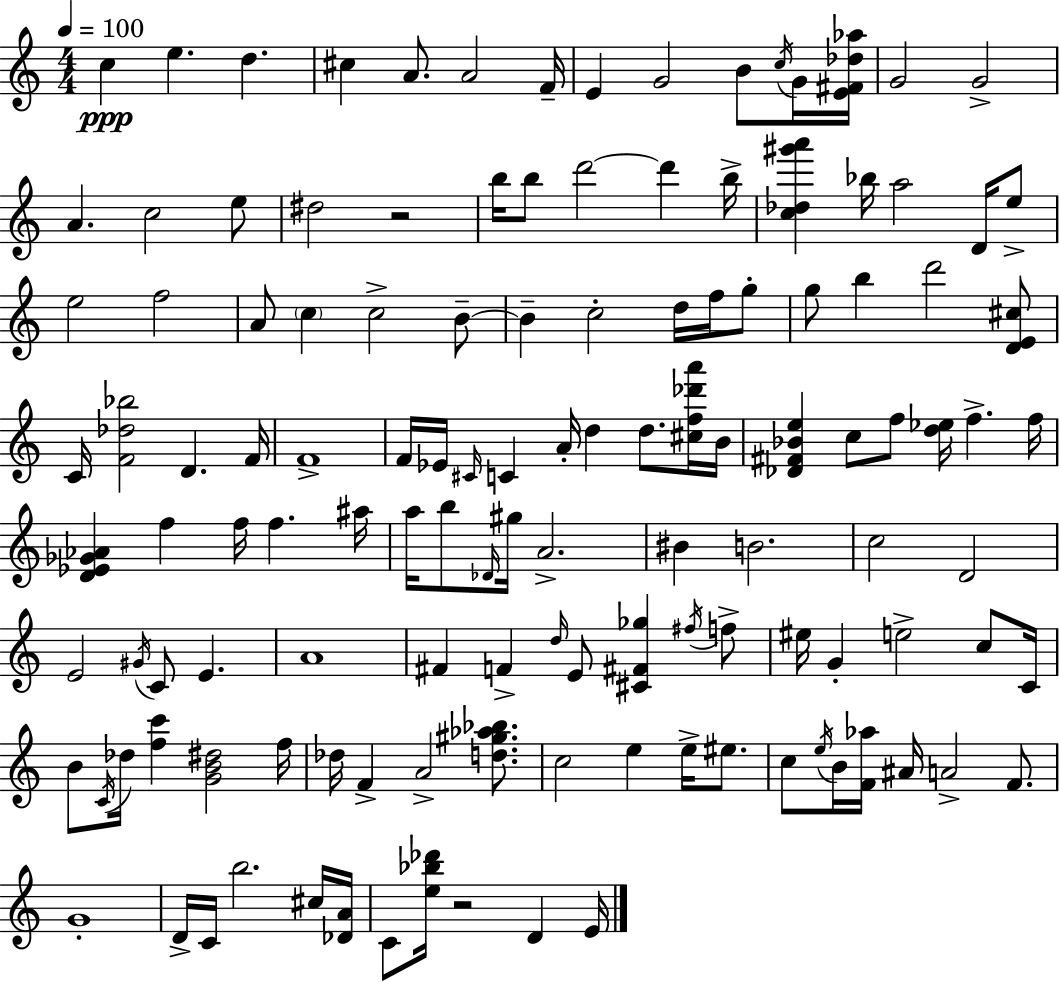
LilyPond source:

{
  \clef treble
  \numericTimeSignature
  \time 4/4
  \key a \minor
  \tempo 4 = 100
  c''4\ppp e''4. d''4. | cis''4 a'8. a'2 f'16-- | e'4 g'2 b'8 \acciaccatura { c''16 } g'16 <e' fis' des'' aes''>16 | g'2 g'2-> | \break a'4. c''2 e''8 | dis''2 r2 | b''16 b''8 d'''2~ d'''4 b''16-> | <c'' des'' gis''' a'''>4 bes''16 a''2 d'16 e''8-> | \break e''2 f''2 | a'8 \parenthesize c''4 c''2-> b'8--~ | b'4-- c''2-. d''16 f''16 g''8-. | g''8 b''4 d'''2 <d' e' cis''>8 | \break c'16 <f' des'' bes''>2 d'4. f'16 | f'1-> | f'16 ees'16 \grace { cis'16 } c'4 a'16-. d''4 d''8. <cis'' f'' des''' a'''>16 b'16 | <des' fis' bes' e''>4 c''8 f''8 <d'' ees''>16 f''4.-> f''16 | \break <d' ees' ges' aes'>4 f''4 f''16 f''4. ais''16 | a''16 b''8 \grace { des'16 } gis''16 a'2.-> | bis'4 b'2. | c''2 d'2 | \break e'2 \acciaccatura { gis'16 } c'8 e'4. | a'1 | fis'4 f'4-> \grace { d''16 } e'8 <cis' fis' ges''>4 \acciaccatura { fis''16 } f''8-> | eis''16 g'4-. e''2-> c''8 c'16 | \break b'8 \acciaccatura { c'16 } des''16 <f'' c'''>4 <g' b' dis''>2 f''16 | des''16 f'4-> a'2-> <d'' gis'' aes'' bes''>8. | c''2 e''4 e''16-> eis''8. | c''8 \acciaccatura { e''16 } b'16 <f' aes''>16 ais'16 a'2-> f'8. | \break g'1-. | d'16-> c'16 b''2. cis''16 <des' a'>16 | c'8 <e'' bes'' des'''>16 r2 d'4 e'16 | \bar "|."
}